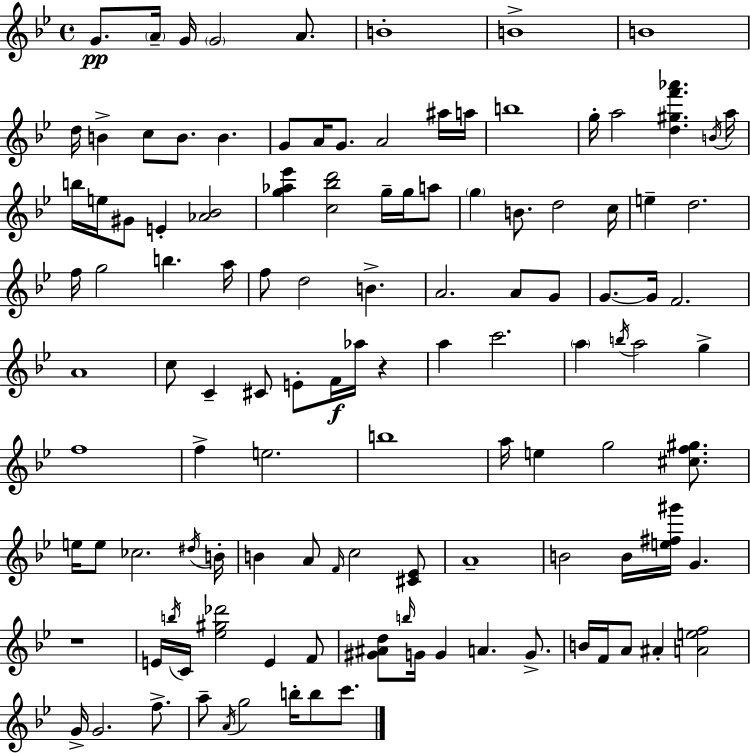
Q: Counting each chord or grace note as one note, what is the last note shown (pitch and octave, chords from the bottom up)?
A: C6